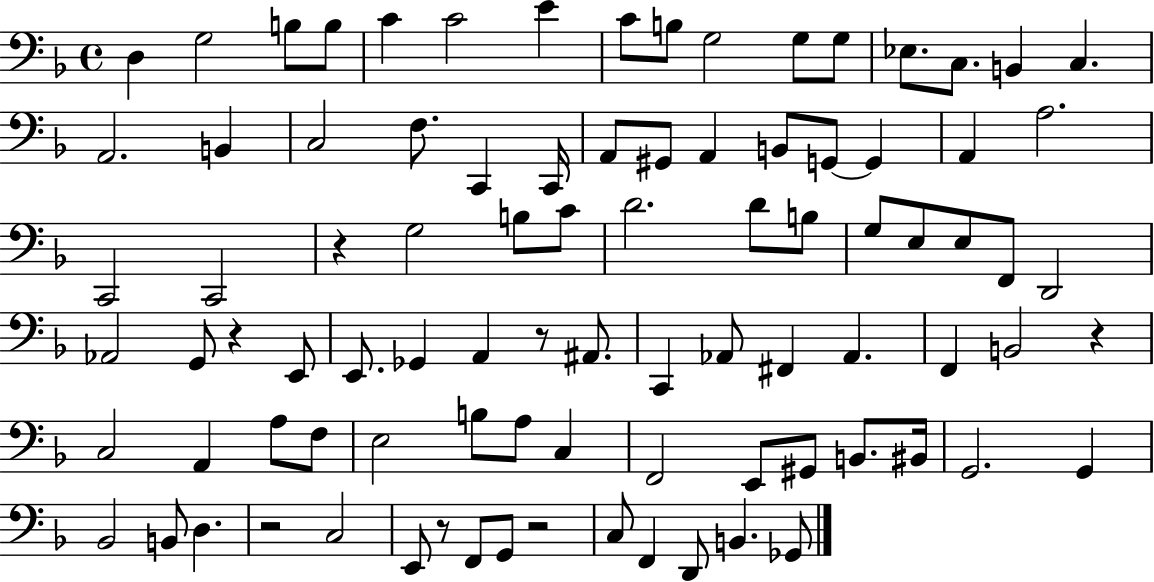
{
  \clef bass
  \time 4/4
  \defaultTimeSignature
  \key f \major
  d4 g2 b8 b8 | c'4 c'2 e'4 | c'8 b8 g2 g8 g8 | ees8. c8. b,4 c4. | \break a,2. b,4 | c2 f8. c,4 c,16 | a,8 gis,8 a,4 b,8 g,8~ g,4 | a,4 a2. | \break c,2 c,2 | r4 g2 b8 c'8 | d'2. d'8 b8 | g8 e8 e8 f,8 d,2 | \break aes,2 g,8 r4 e,8 | e,8. ges,4 a,4 r8 ais,8. | c,4 aes,8 fis,4 aes,4. | f,4 b,2 r4 | \break c2 a,4 a8 f8 | e2 b8 a8 c4 | f,2 e,8 gis,8 b,8. bis,16 | g,2. g,4 | \break bes,2 b,8 d4. | r2 c2 | e,8 r8 f,8 g,8 r2 | c8 f,4 d,8 b,4. ges,8 | \break \bar "|."
}